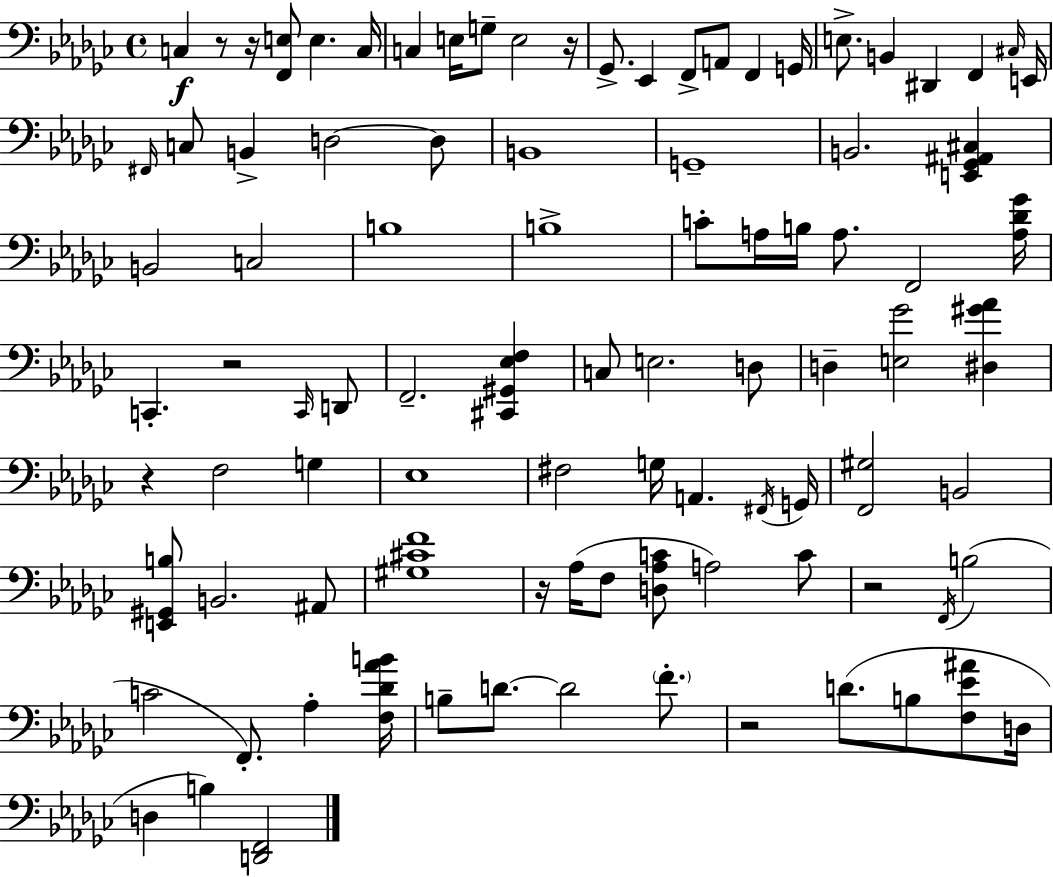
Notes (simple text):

C3/q R/e R/s [F2,E3]/e E3/q. C3/s C3/q E3/s G3/e E3/h R/s Gb2/e. Eb2/q F2/e A2/e F2/q G2/s E3/e. B2/q D#2/q F2/q {C#3/s} E2/s {F#2/s} C3/e B2/q D3/h D3/e B2/w G2/w B2/h. [E2,Gb2,A#2,C#3]/q B2/h C3/h B3/w B3/w C4/e A3/s B3/s A3/e. F2/h [A3,Db4,Gb4]/s C2/q. R/h {C2/s} D2/e F2/h. [C#2,G#2,Eb3,F3]/q C3/e E3/h. D3/e D3/q [E3,Gb4]/h [D#3,G#4,Ab4]/q R/q F3/h G3/q Eb3/w F#3/h G3/s A2/q. {F#2/s} G2/s [F2,G#3]/h B2/h [E2,G#2,B3]/e B2/h. A#2/e [G#3,C#4,F4]/w R/s Ab3/s F3/e [D3,Ab3,C4]/e A3/h C4/e R/h {F2/s} B3/h C4/h F2/e. Ab3/q [F3,Db4,Ab4,B4]/s B3/e D4/e. D4/h F4/e. R/h D4/e. B3/e [F3,Eb4,A#4]/e D3/s D3/q B3/q [D2,F2]/h